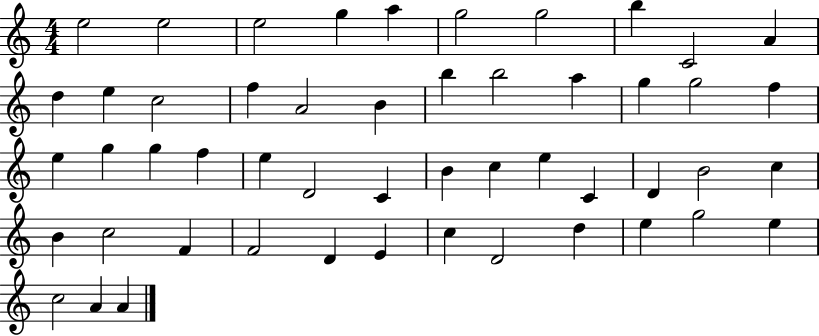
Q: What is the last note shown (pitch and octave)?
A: A4